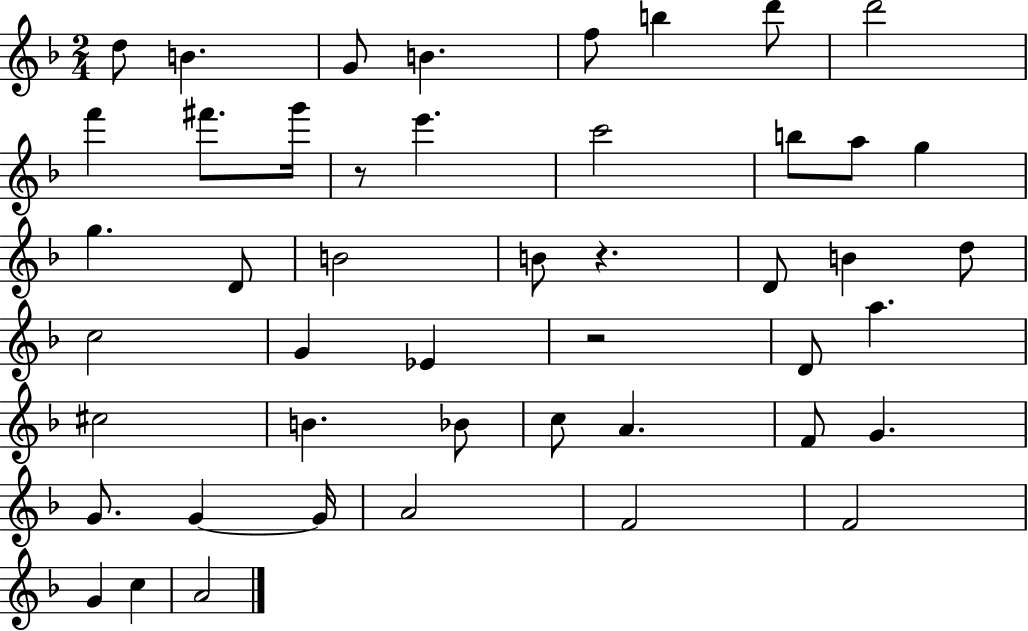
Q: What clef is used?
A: treble